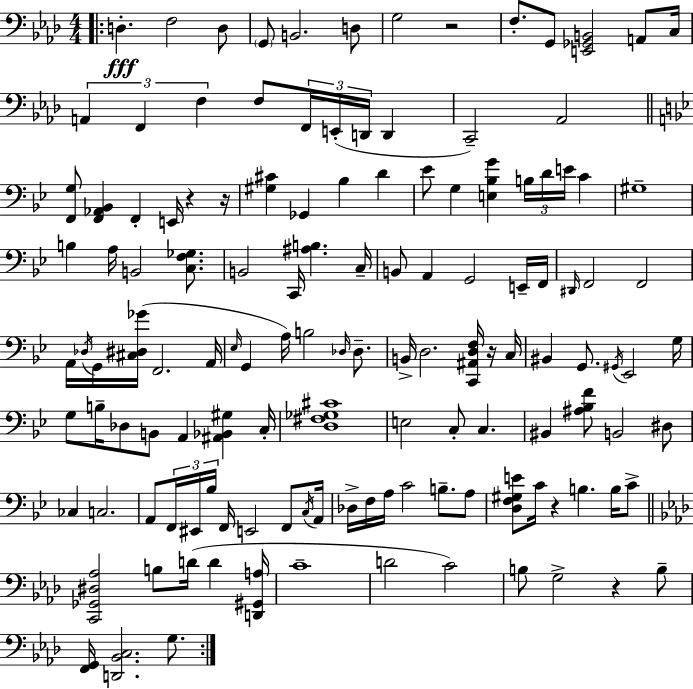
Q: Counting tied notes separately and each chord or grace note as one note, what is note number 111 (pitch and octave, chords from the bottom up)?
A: B3